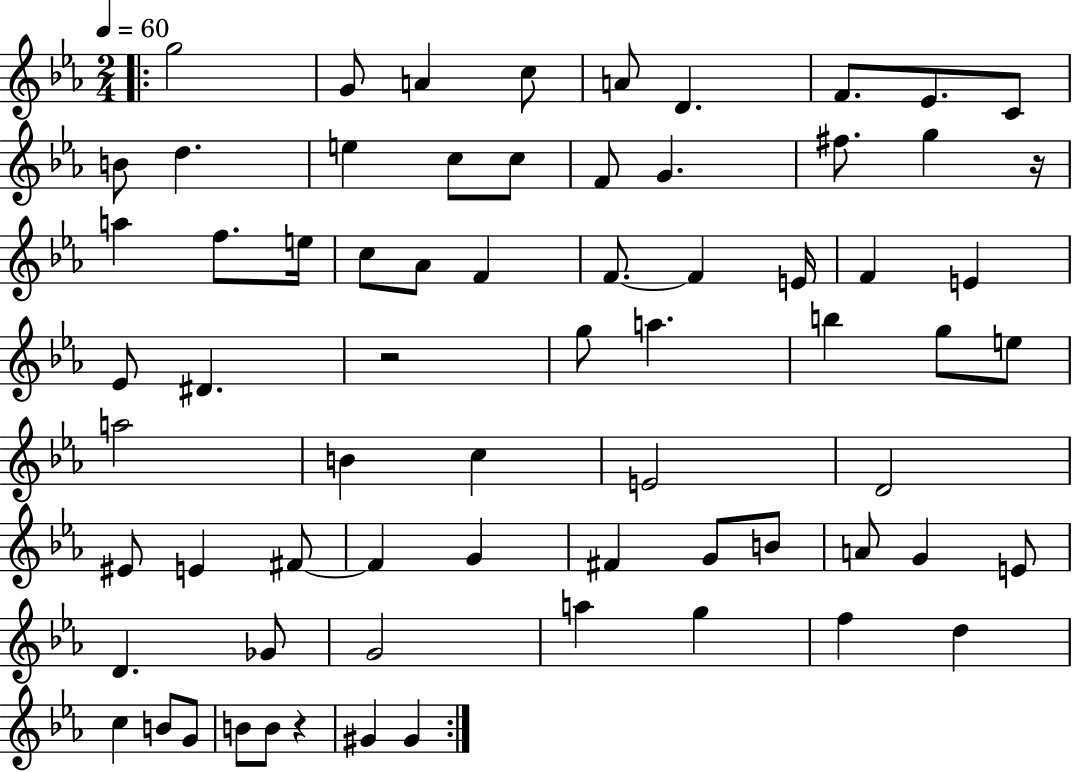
X:1
T:
M:2/4
L:1/8
Q:1/4=60
K:Eb
|: g4 | G =A2 c | =A D3 | F3/2 E3/2 C |
=B d3 | =e2 c c | F G3 | ^f3/2 g2 z/2 |
=a2 f3/2 =e/2 | c A F2 | F3/2- F2 =E/2 | F2 =E2 |
E ^D3 | z4 | g =a3 | =b2 g =e |
=a4 | =B2 c2 | =E4 | D4 |
^E =E2 ^F- | ^F2 G2 | ^F2 G =B | =A G2 =E |
D3 _G | G4 | =a2 g2 | f2 d2 |
c2 =B G | =B =B z2 | ^G2 ^G2 :|